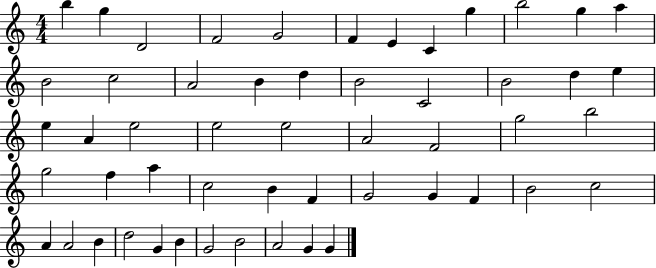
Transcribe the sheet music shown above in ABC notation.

X:1
T:
M:4/4
L:1/8
K:C
b2 g2 D4 | F4 G4 | F2 E2 C2 g2 | b4 g2 a2 |
B4 c4 | A4 B2 d2 | B4 C4 | B4 d2 e2 |
e2 A2 e4 | e4 e4 | A4 F4 | g4 b4 |
g4 f2 a2 | c4 B2 F2 | G4 G2 F2 | B4 c4 |
A2 A4 B2 | d4 G2 B2 | G4 B4 | A4 G2 G2 |]